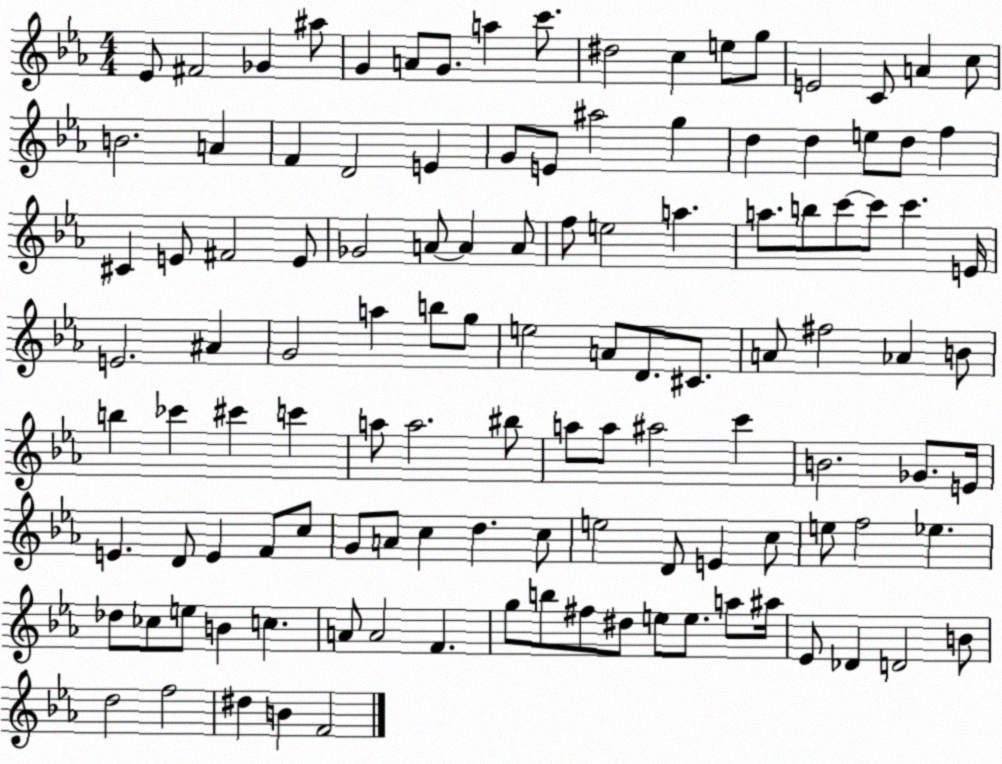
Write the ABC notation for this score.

X:1
T:
M:4/4
L:1/8
K:Eb
E ^F4 _G2 ^a | G2 =A G3/2 =a2 c'3/2 | ^d4 c2 =e g | =E4 C =A2 c |
=B6 =A2 | F2 D4 =E2 | G =E ^a4 g2 | d2 d2 =e d f2 |
^C2 =E ^F4 =E | _G4 =A- =A2 =A | f =e4 =a3 | =a3/2 =b c'- c' c'3 =E/2 |
=E6 ^A2 | G4 =a2 =b g | =e4 =A D3/2 ^C3/2 | =A ^f4 _A2 =B |
=b2 _c'2 ^c'2 =c'2 | =a =a6 ^b | =a =a ^a4 c'2 | =B6 _G3/2 =E/2 |
=E3 D =E2 F c | G =A c2 d3 c | =e4 D =E2 c | =e f4 _e3 |
_d _c =e =B2 =c3 | =A =A4 F3 | g =b ^f ^d =e =e3/2 =a ^a/2 | E _D2 =D4 =B |
d4 f4 | ^d2 =B2 F4 |]